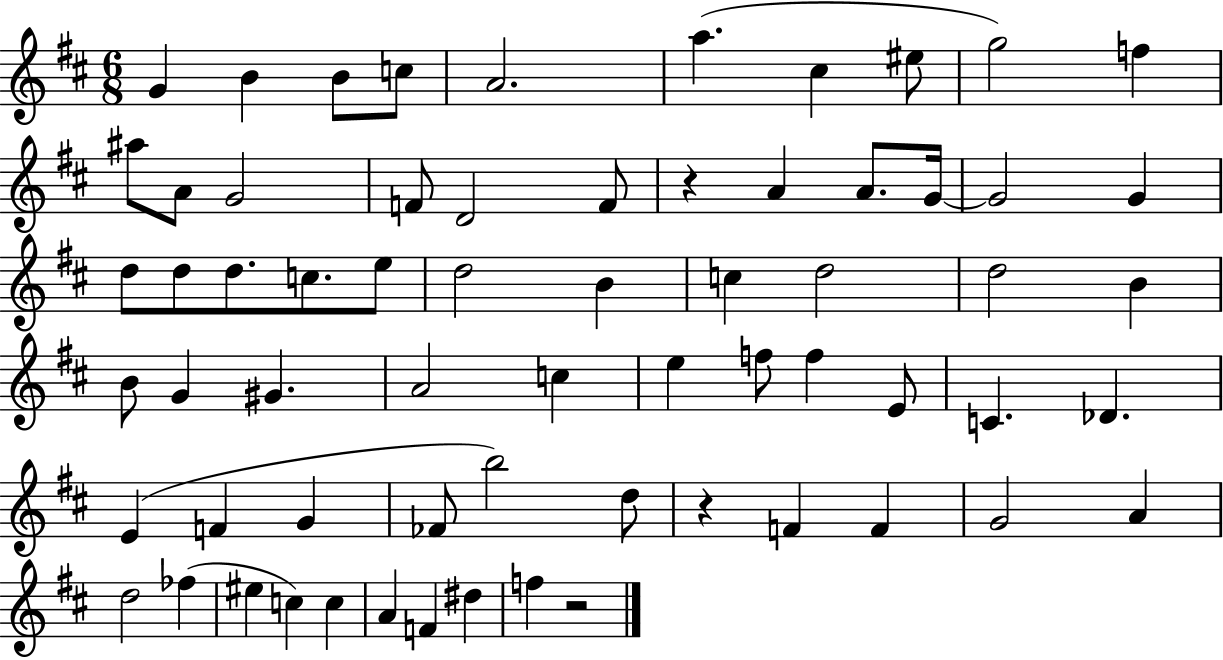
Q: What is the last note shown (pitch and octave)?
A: F5